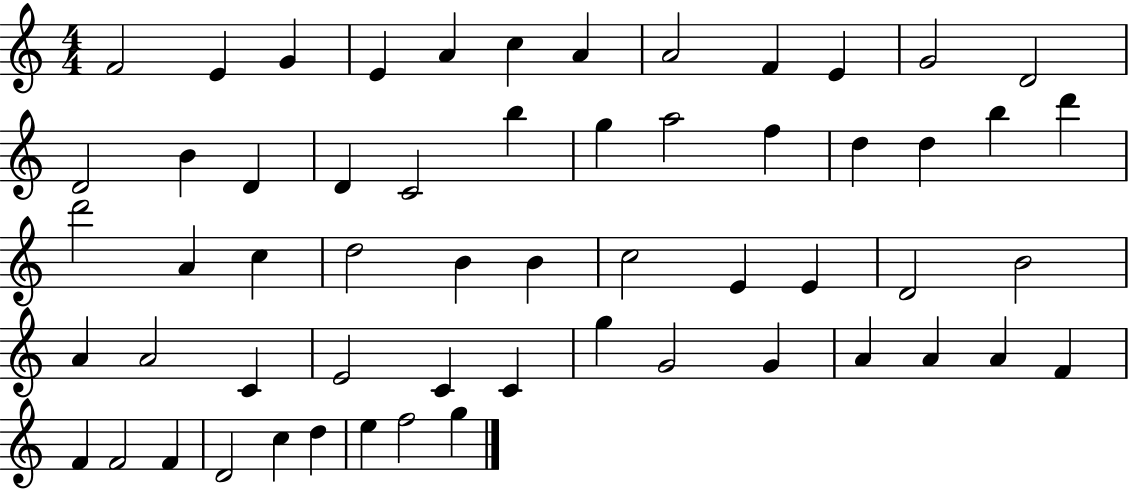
F4/h E4/q G4/q E4/q A4/q C5/q A4/q A4/h F4/q E4/q G4/h D4/h D4/h B4/q D4/q D4/q C4/h B5/q G5/q A5/h F5/q D5/q D5/q B5/q D6/q D6/h A4/q C5/q D5/h B4/q B4/q C5/h E4/q E4/q D4/h B4/h A4/q A4/h C4/q E4/h C4/q C4/q G5/q G4/h G4/q A4/q A4/q A4/q F4/q F4/q F4/h F4/q D4/h C5/q D5/q E5/q F5/h G5/q